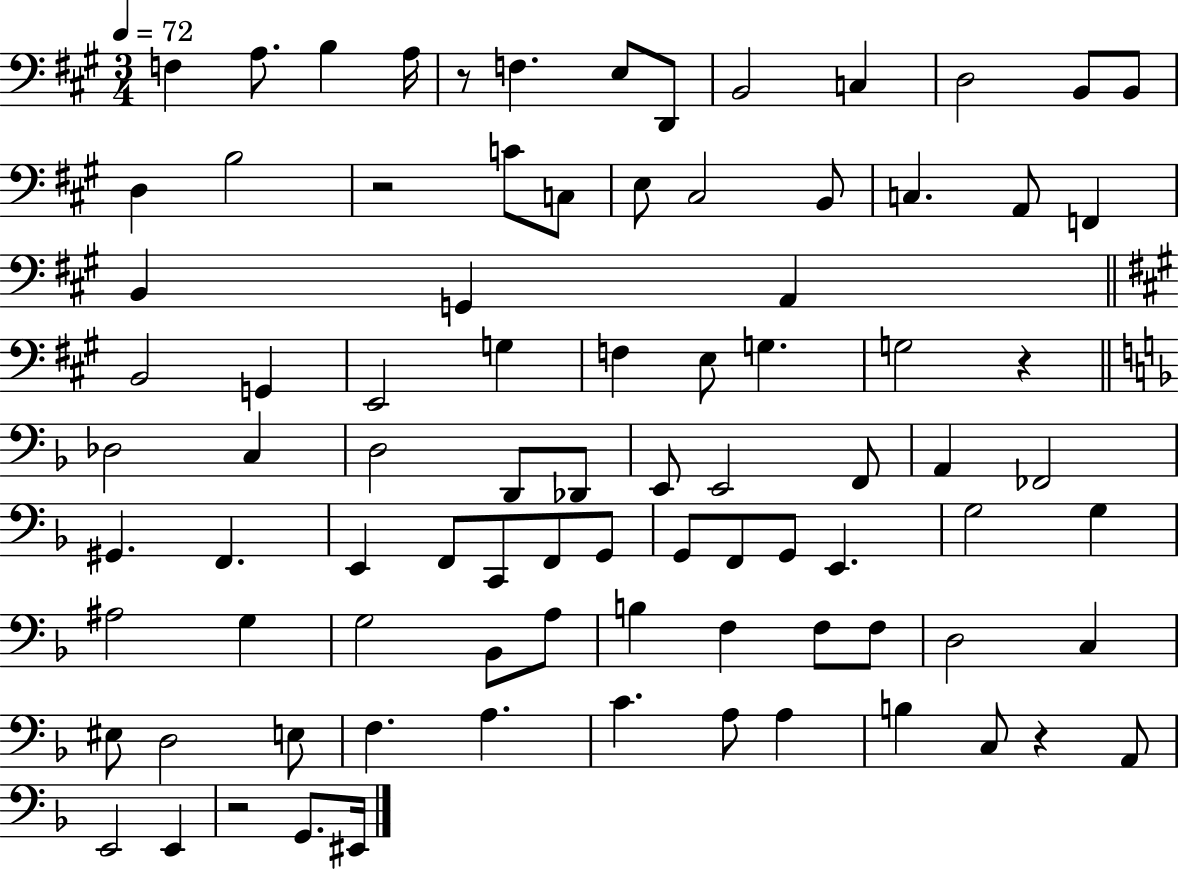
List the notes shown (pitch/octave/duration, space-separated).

F3/q A3/e. B3/q A3/s R/e F3/q. E3/e D2/e B2/h C3/q D3/h B2/e B2/e D3/q B3/h R/h C4/e C3/e E3/e C#3/h B2/e C3/q. A2/e F2/q B2/q G2/q A2/q B2/h G2/q E2/h G3/q F3/q E3/e G3/q. G3/h R/q Db3/h C3/q D3/h D2/e Db2/e E2/e E2/h F2/e A2/q Fb2/h G#2/q. F2/q. E2/q F2/e C2/e F2/e G2/e G2/e F2/e G2/e E2/q. G3/h G3/q A#3/h G3/q G3/h Bb2/e A3/e B3/q F3/q F3/e F3/e D3/h C3/q E#3/e D3/h E3/e F3/q. A3/q. C4/q. A3/e A3/q B3/q C3/e R/q A2/e E2/h E2/q R/h G2/e. E#2/s